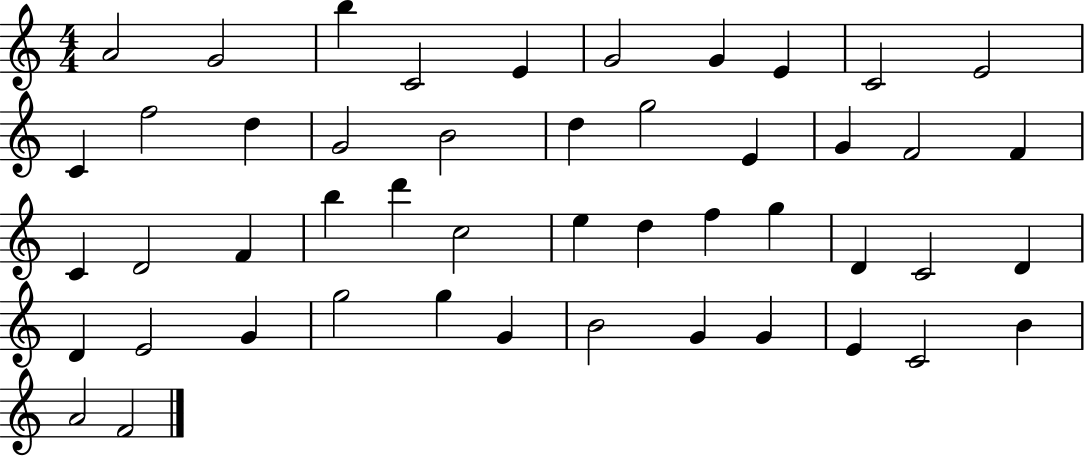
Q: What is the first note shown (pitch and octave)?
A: A4